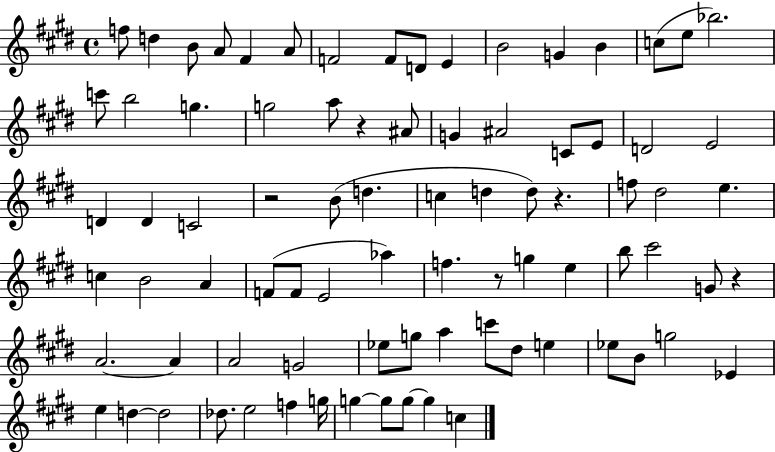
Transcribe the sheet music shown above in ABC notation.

X:1
T:
M:C
L:1/8
K:E
=f =d2 B A ^F2 A | =F4 =F =D E2 | B4 =G2 B2 | (=c e _b6) |
=c' b4 =g3 | =g4 a z2 ^A | =G2 ^A4 =C E | =D4 E4 |
=D2 =D2 =C4 | z4 (B =d3 | =c2 =d2 =d) z3 | =f d4 e3 |
=c2 B4 A2 | (=F =F E4 _a2) | =f3 z =g2 e2 | b c'4 =G z2 |
A6- A2 | A4 =G4 | _e =g a2 =c' d =e2 | _e B =g4 _E2 |
e2 =d2- =d4 | _d3/2 e4 =f2 =g/2 | =g2- =g =g- =g2 =c2 |]